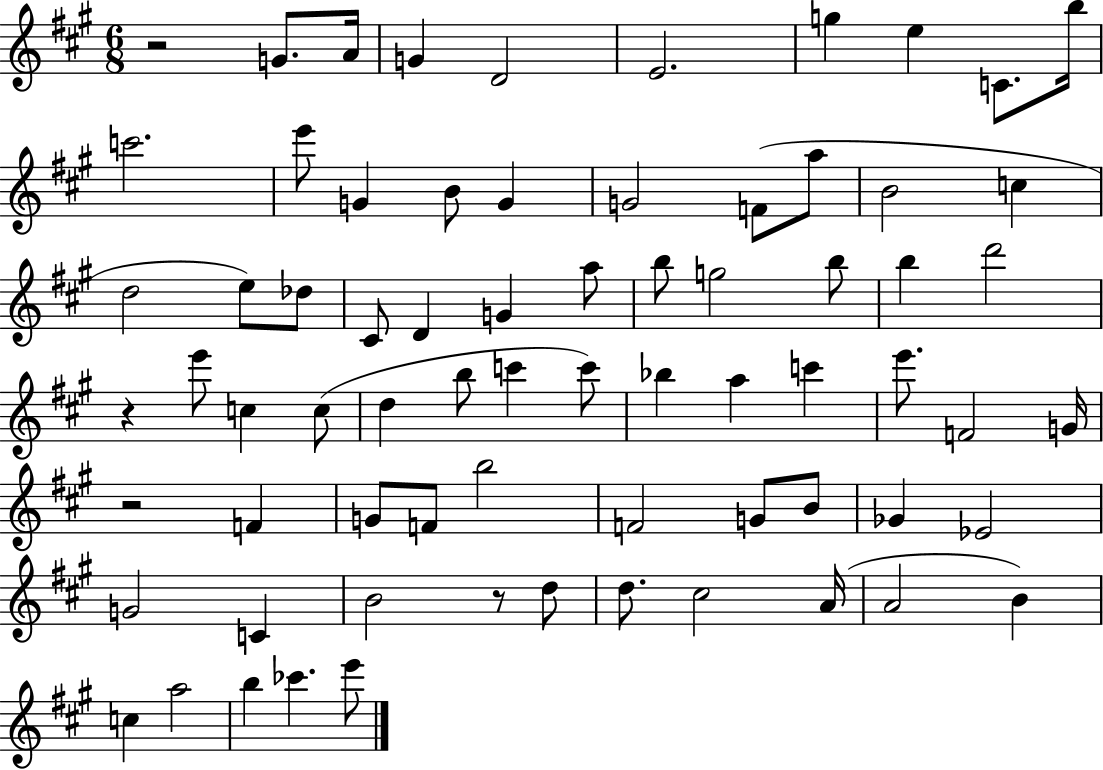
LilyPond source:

{
  \clef treble
  \numericTimeSignature
  \time 6/8
  \key a \major
  r2 g'8. a'16 | g'4 d'2 | e'2. | g''4 e''4 c'8. b''16 | \break c'''2. | e'''8 g'4 b'8 g'4 | g'2 f'8( a''8 | b'2 c''4 | \break d''2 e''8) des''8 | cis'8 d'4 g'4 a''8 | b''8 g''2 b''8 | b''4 d'''2 | \break r4 e'''8 c''4 c''8( | d''4 b''8 c'''4 c'''8) | bes''4 a''4 c'''4 | e'''8. f'2 g'16 | \break r2 f'4 | g'8 f'8 b''2 | f'2 g'8 b'8 | ges'4 ees'2 | \break g'2 c'4 | b'2 r8 d''8 | d''8. cis''2 a'16( | a'2 b'4) | \break c''4 a''2 | b''4 ces'''4. e'''8 | \bar "|."
}